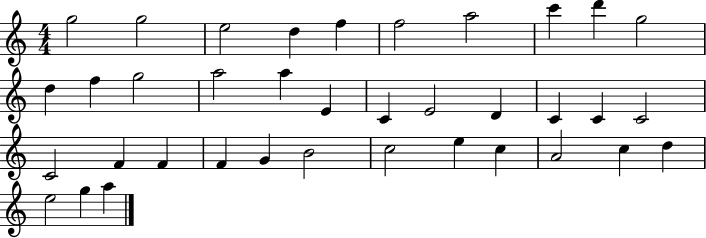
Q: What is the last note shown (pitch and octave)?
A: A5